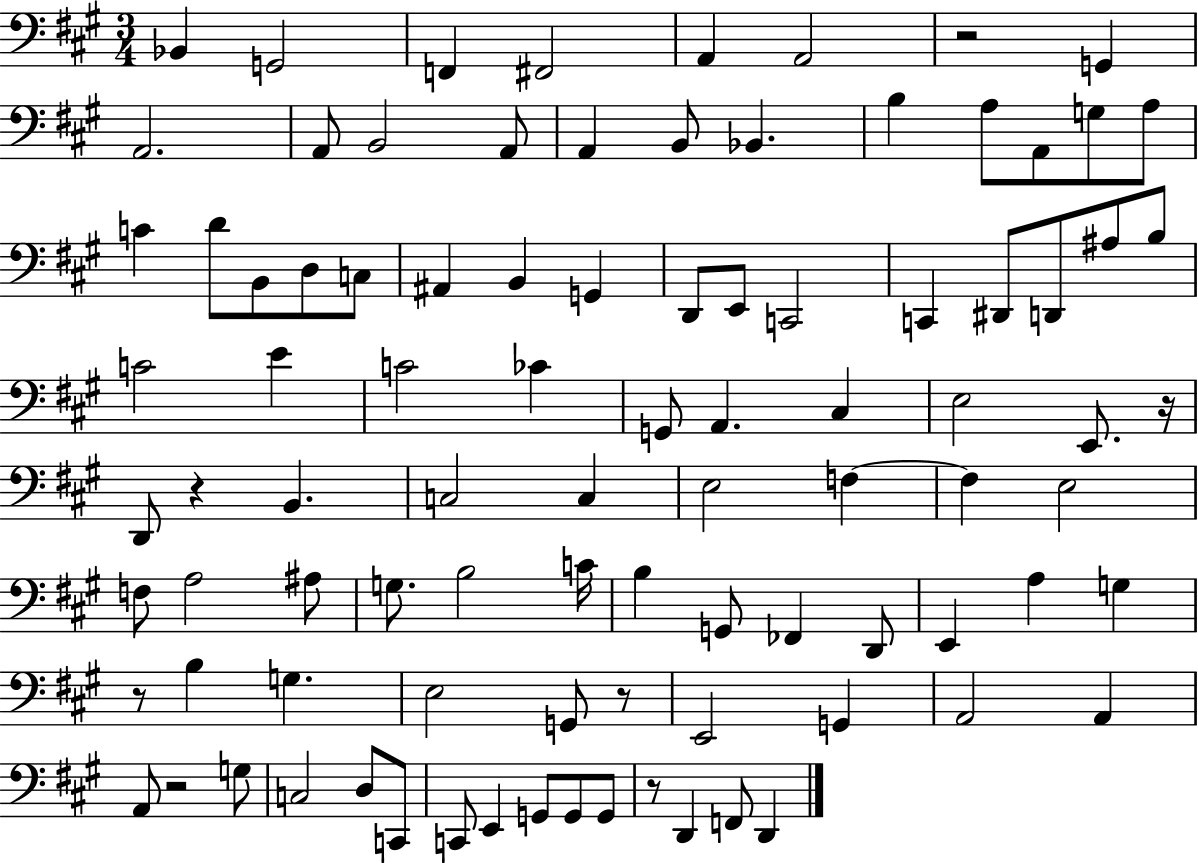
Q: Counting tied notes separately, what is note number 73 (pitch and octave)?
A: A2